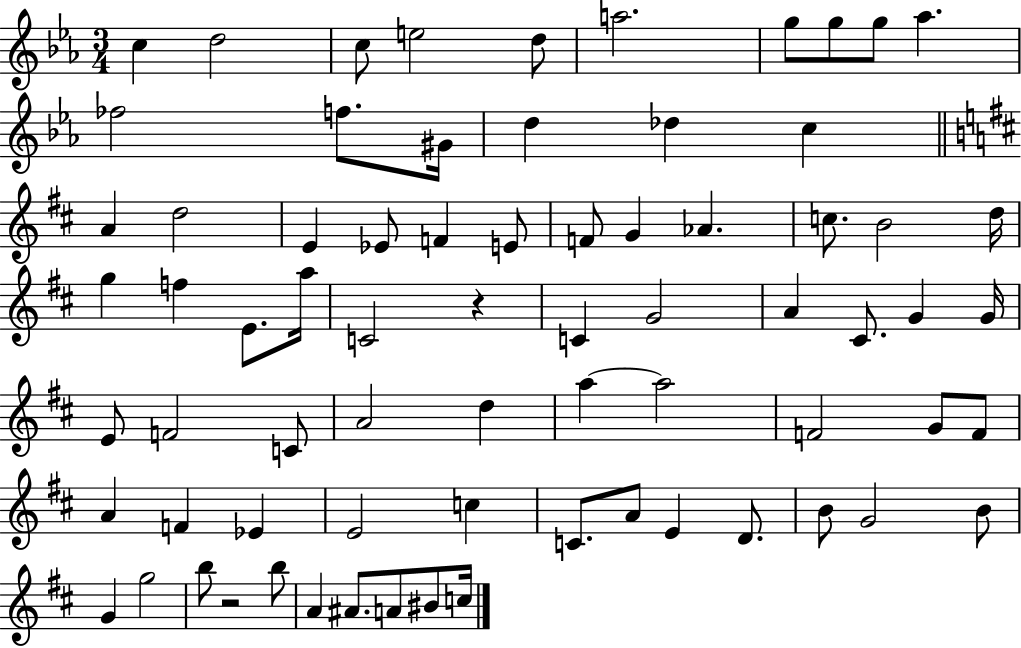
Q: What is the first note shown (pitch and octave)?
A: C5